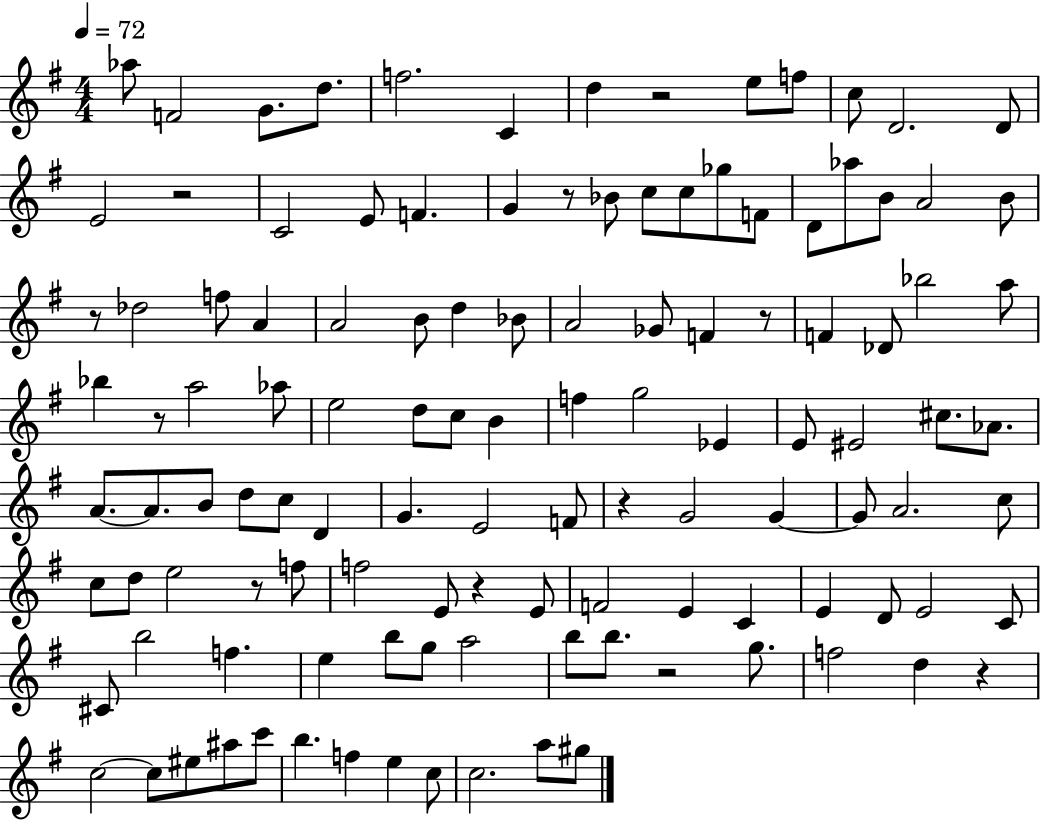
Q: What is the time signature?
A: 4/4